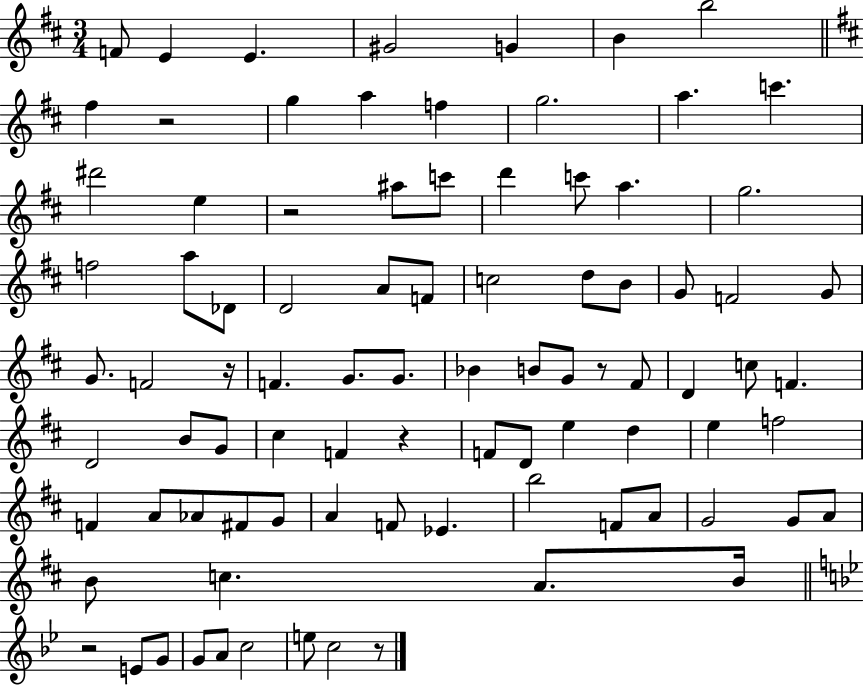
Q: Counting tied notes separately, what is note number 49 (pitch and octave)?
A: G4